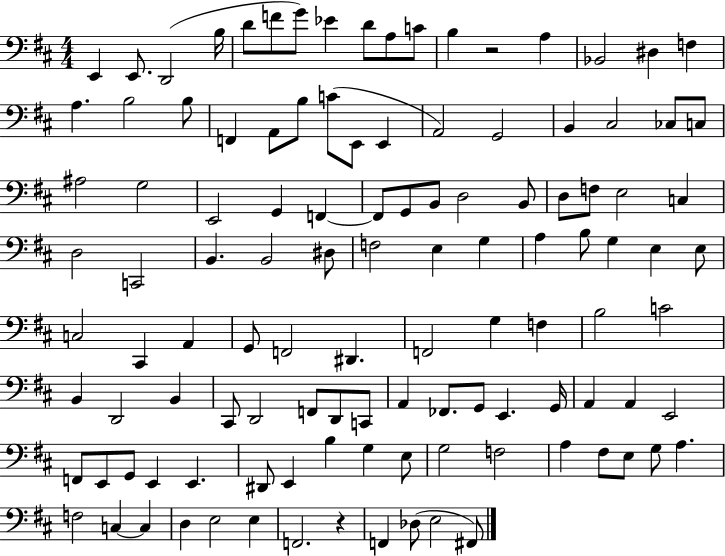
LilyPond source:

{
  \clef bass
  \numericTimeSignature
  \time 4/4
  \key d \major
  e,4 e,8. d,2( b16 | d'8 f'8 g'8) ees'4 d'8 a8 c'8 | b4 r2 a4 | bes,2 dis4 f4 | \break a4. b2 b8 | f,4 a,8 b8 c'8( e,8 e,4 | a,2) g,2 | b,4 cis2 ces8 c8 | \break ais2 g2 | e,2 g,4 f,4~ | f,8 g,8 b,8 d2 b,8 | d8 f8 e2 c4 | \break d2 c,2 | b,4. b,2 dis8 | f2 e4 g4 | a4 b8 g4 e4 e8 | \break c2 cis,4 a,4 | g,8 f,2 dis,4. | f,2 g4 f4 | b2 c'2 | \break b,4 d,2 b,4 | cis,8 d,2 f,8 d,8 c,8 | a,4 fes,8. g,8 e,4. g,16 | a,4 a,4 e,2 | \break f,8 e,8 g,8 e,4 e,4. | dis,8 e,4 b4 g4 e8 | g2 f2 | a4 fis8 e8 g8 a4. | \break f2 c4~ c4 | d4 e2 e4 | f,2. r4 | f,4 des8( e2 fis,8) | \break \bar "|."
}